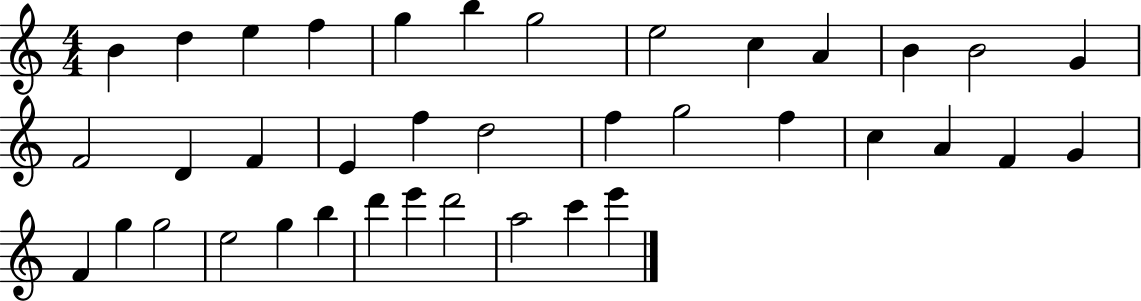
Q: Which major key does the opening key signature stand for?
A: C major